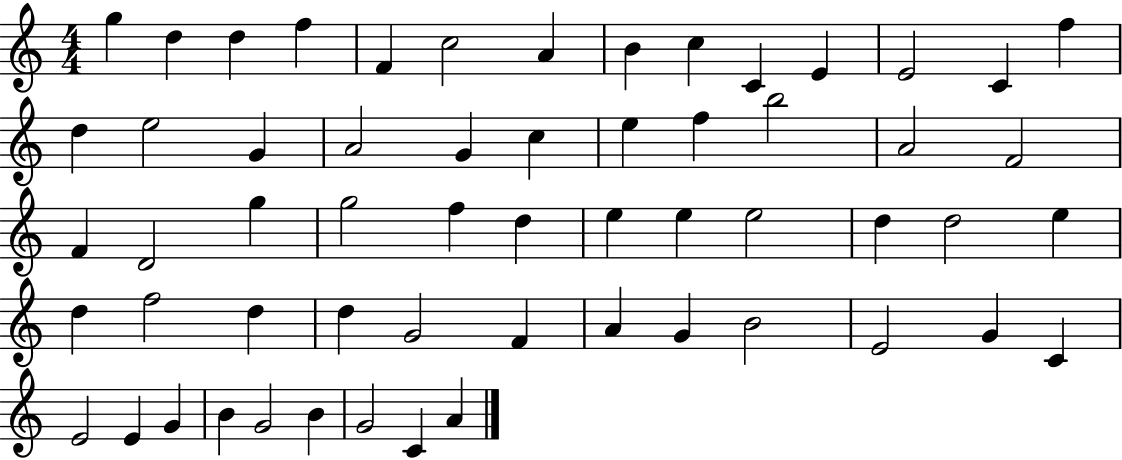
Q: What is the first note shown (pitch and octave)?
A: G5